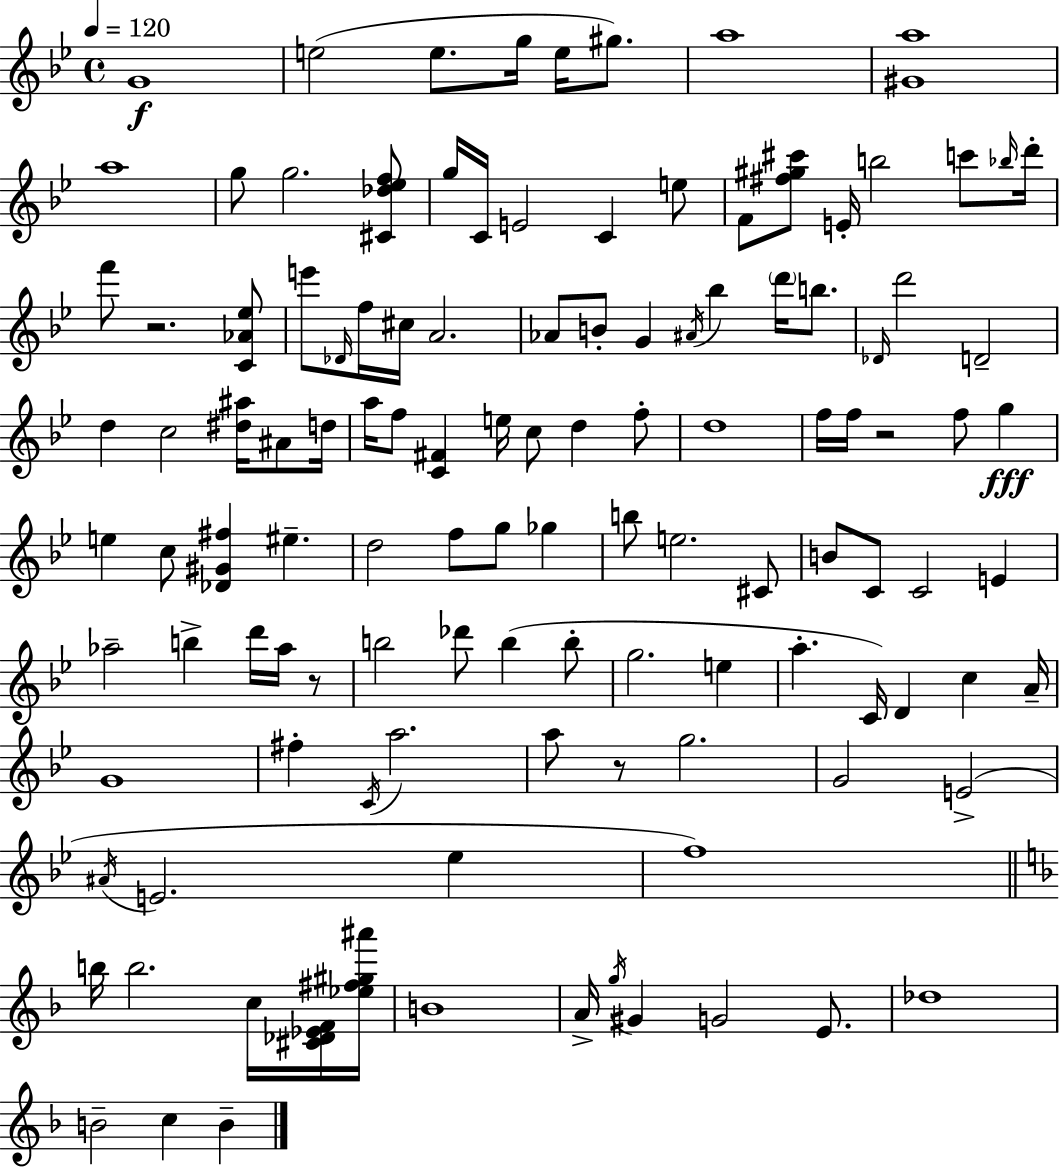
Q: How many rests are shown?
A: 4